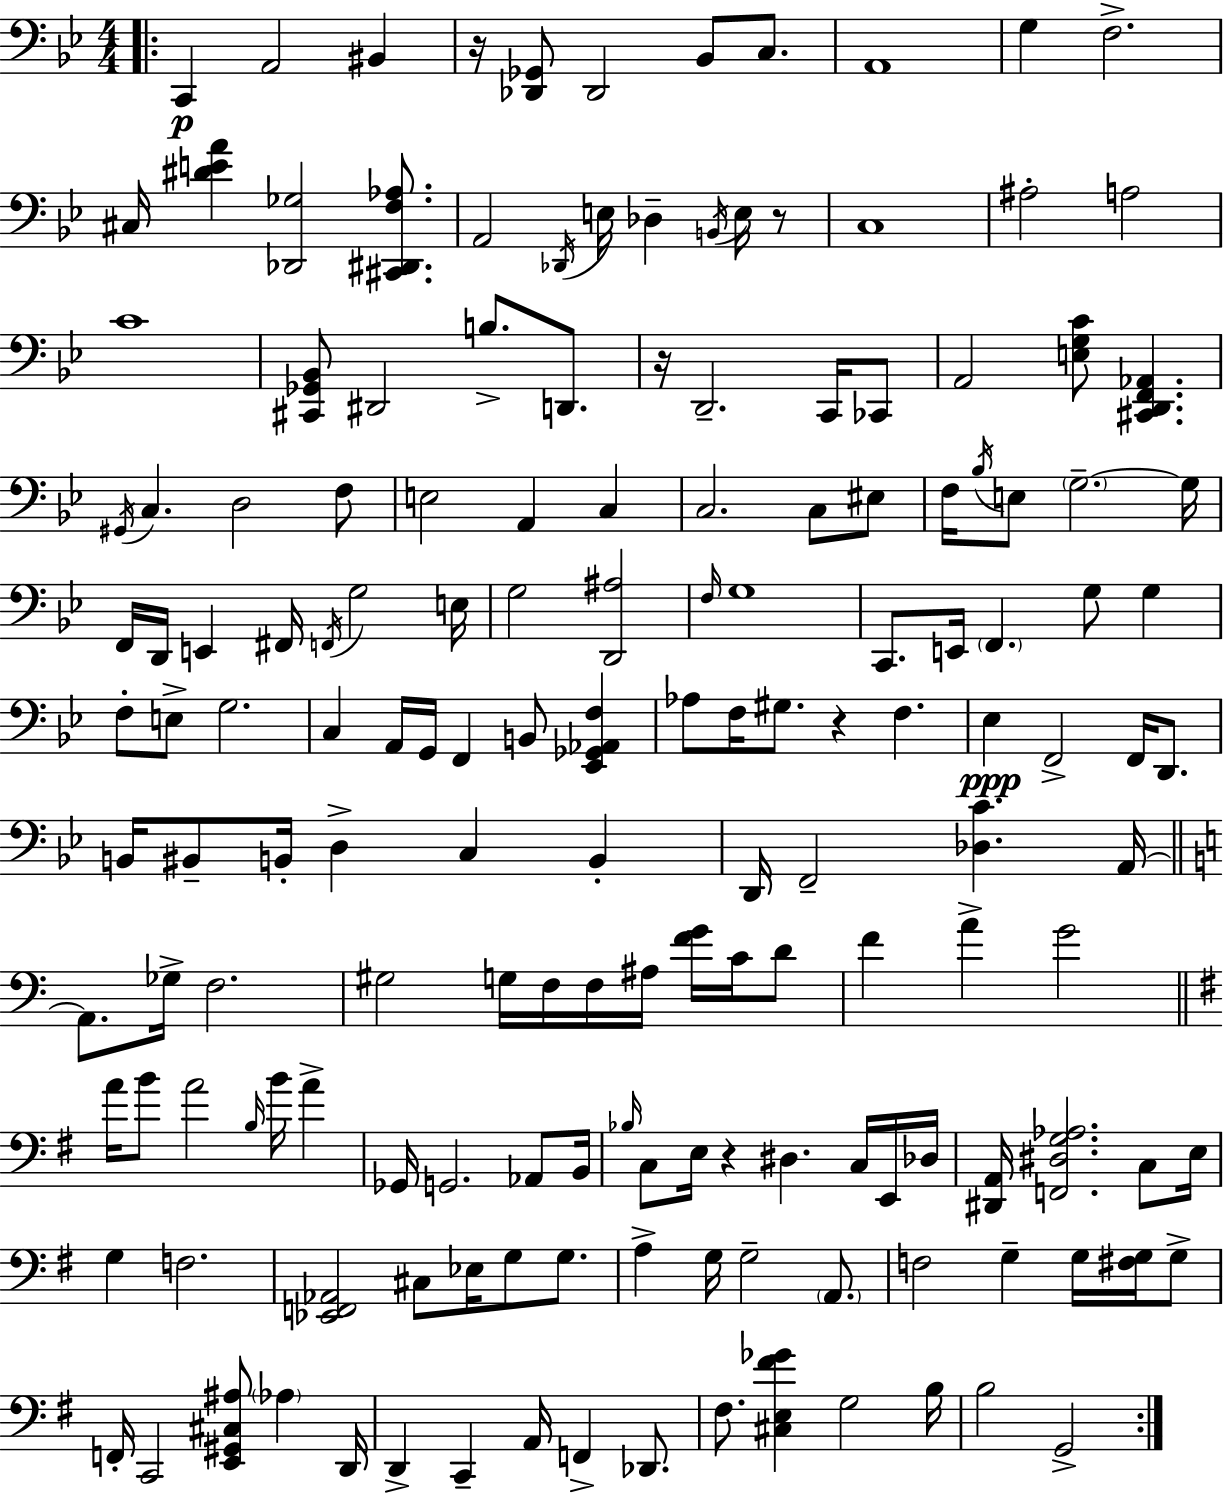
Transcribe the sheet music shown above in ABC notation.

X:1
T:
M:4/4
L:1/8
K:Gm clef=bass
|: !p!C,,2 A,,4 ^B,,2 | z/2 [_D,,_G,,] _D,,4 B,, C,3/2 | A,,8 | G,2 !accent!F,6 |
^C,/2 [^D=EA]2 [_D,,_G,]4 [^C,,^D,,F,_A,]3/2 | A,,4 {/_D,,/2} =E,/2 !tenuto!_D,2 {/=B,,/2} =E,/2 z | C,8 | .^A,4 =A,4 |
C8 | [^C,,_G,,B,,] ^D,,4 !accent!=B,3/2 =D,,3/2 | z/2 !tenuto!D,,6 C,,/2 _C,, | A,,4 [=E,G,C] [^C,,D,,F,,_A,,]3 |
{/^G,,/2} C,3 D,4 F, | =E,4 A,,2 C,2 | C,6 C, ^E, | F,/2 {/B,/2} =E, !tenuto!G,6- G,/2 |
F,,/2 D,,/2 =E,,2 ^F,,/2 {/=F,,/2} G,4 =E,/2 | G,4 [D,,^A,]4 | {F,/2} G,8 | C,,3/2 =E,,/2 F,,3 G, G,2 |
.F, !accent!=E, G,6 | C,2 A,,/2 G,,/2 F,,2 =B,, [E,,_G,,_A,,F,]2 | _A, F,/2 ^G,3/2 z2 F,3 | !ppp!E,2 !accent!F,,4 F,,/2 D,,3/2 |
=B,,/2 !tenuto!^B,, .=B,,/2 !accent!D,2 C,2 .=B,,2 | D,,/2 !tenuto!F,,4 [_D,C]3 A,,/2- ||
K:C clef=bass
A,,3/2 !accent!_G,/2 F,6 | ^G,4 =G,/2 F,/2 F,/2 ^A,/2 [F=G]/2 C/2 D | F2 !accent!A2 G4 ||
K:G clef=bass
A/2 B A4 {B,/2} B/2 !accent!A2 | _G,,/2 =G,,6 _A,, B,,/2 | {_B,/2} C, E,/2 z2 ^D,3 C,/2 E,,/2 _D,/2 | [^D,,A,,]/2 [=F,,^D,G,_A,]6 C, E,/2 |
G,2 =F,6 | [_E,,=F,,_A,,]4 ^C, _E,/2 G, G,3/2 | !accent!A,2 G,/2 !tenuto!G,4 A,,3/2 | =F,4 !tenuto!G,2 G,/2 [^F,G,]/2 !accent!G, |
.=F,,/2 C,,4 [E,,^G,,^C,^A,] _A,2 D,,/2 | !accent!D,,2 !tenuto!C,,2 A,,/2 !accent!=F,,2 _D,,3/2 | F,3/2 [^C,E,F_G]2 =G,4 B,/2 | B,4 !accent!G,,4 :|